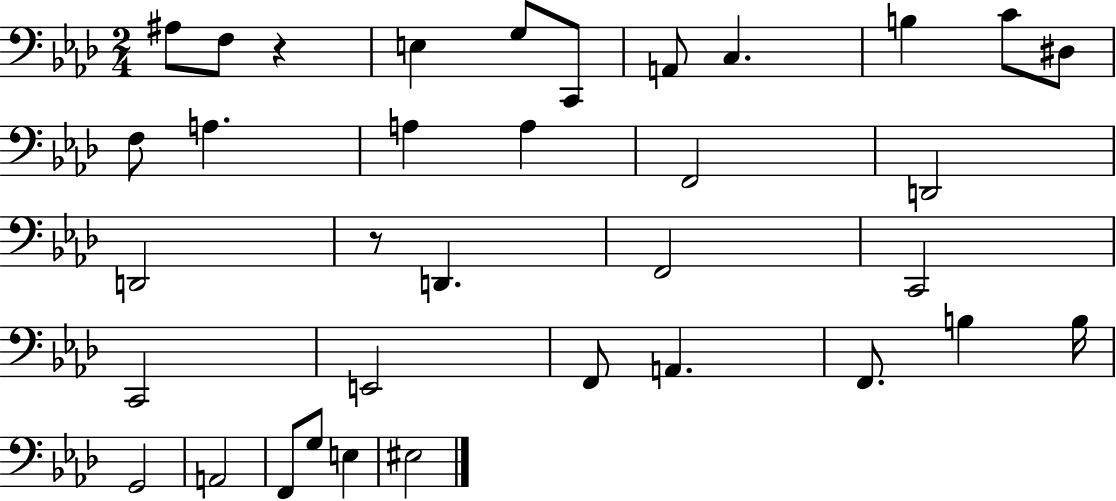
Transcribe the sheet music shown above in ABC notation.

X:1
T:
M:2/4
L:1/8
K:Ab clef=bass
^A, F, z2 | =E,2 G, C,, | =A,, C,3 | =B,2 C ^D, |
F, =A,3 | =A,2 =A,2 | F,,4 | =D,,4 |
=D,,4 | z =D,,3 | F,,4 | C,,4 |
C,,4 | =E,,4 | F,, =A,,3 | F,,3/2 =B,2 =B,/2 |
G,,4 | =A,,4 | F,, G, =E,2 | ^E,4 |]